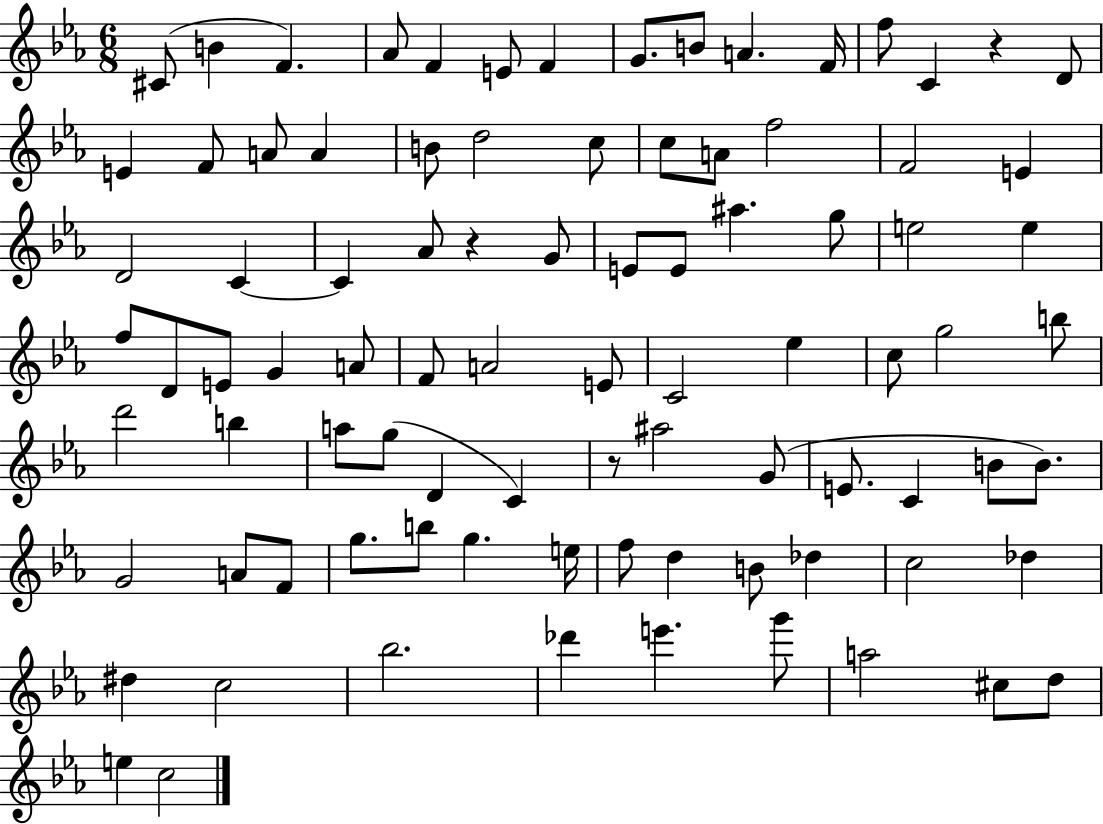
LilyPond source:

{
  \clef treble
  \numericTimeSignature
  \time 6/8
  \key ees \major
  cis'8( b'4 f'4.) | aes'8 f'4 e'8 f'4 | g'8. b'8 a'4. f'16 | f''8 c'4 r4 d'8 | \break e'4 f'8 a'8 a'4 | b'8 d''2 c''8 | c''8 a'8 f''2 | f'2 e'4 | \break d'2 c'4~ | c'4 aes'8 r4 g'8 | e'8 e'8 ais''4. g''8 | e''2 e''4 | \break f''8 d'8 e'8 g'4 a'8 | f'8 a'2 e'8 | c'2 ees''4 | c''8 g''2 b''8 | \break d'''2 b''4 | a''8 g''8( d'4 c'4) | r8 ais''2 g'8( | e'8. c'4 b'8 b'8.) | \break g'2 a'8 f'8 | g''8. b''8 g''4. e''16 | f''8 d''4 b'8 des''4 | c''2 des''4 | \break dis''4 c''2 | bes''2. | des'''4 e'''4. g'''8 | a''2 cis''8 d''8 | \break e''4 c''2 | \bar "|."
}